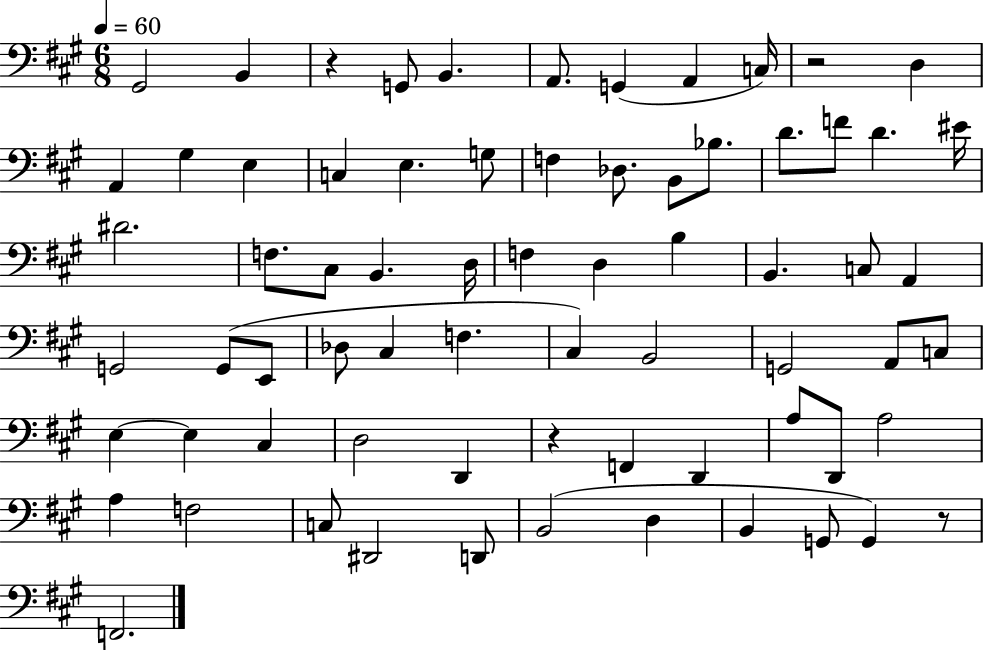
X:1
T:
M:6/8
L:1/8
Q:1/4=60
K:A clef=bass
G,,4 B,,2 | z2 =G,, B,,3 | A,,3/2 (=G,,2 A,,2 =C,/2) | z4 D,2 |
A,,2 G,2 E,2 | =C,2 E,3 =G, | =F,2 _D,3/2 B,, _B,3/2 | D3/2 =F D3 ^E/2 |
^D6 | =F,3/2 C, B,,3 D,/2 | =F,2 D,2 B,2 | B,,3 =C, A,,2 |
=G,,4 (=G,, E,, | _D, C,2 =F,3 | C,2) B,,4 | =G,,4 A,, =C, |
E,2- E,2 C,2 | D,4 D,,2 | z2 =F,,2 D,,2 | A, D,, A,4 |
A,2 =F,4 | =C, ^D,,4 =D,, | (B,,4 D,2 | B,,2 =G,, =G,,2) z |
=F,,6 |]